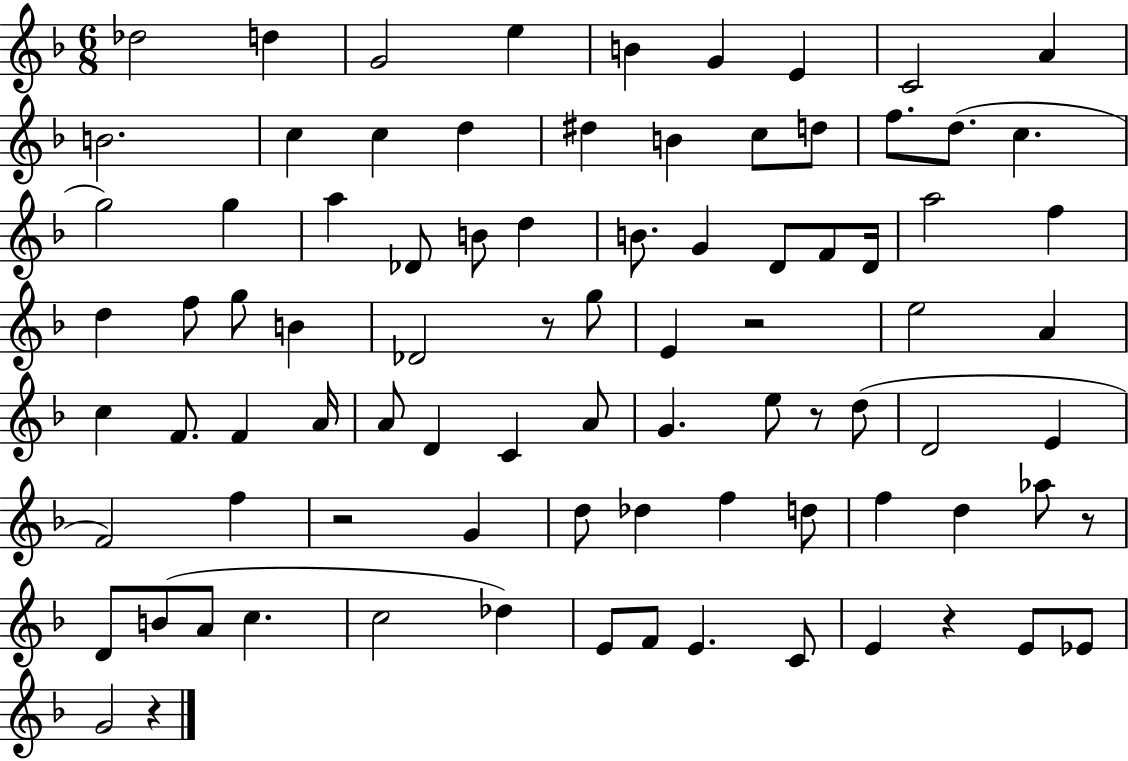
X:1
T:
M:6/8
L:1/8
K:F
_d4 =d2 | G4 e2 | =B2 G2 E2 | C4 A2 |
=B6 | c2 c2 d2 | ^d2 =B2 c =d | f3/2 (d3/2 c3 |
g4) g2 | a2 _D =B =d2 | =B3/2 G2 D F D/2 | a4 f2 |
d2 f g =B2 | _D4 z g | E2 z4 | e4 A2 |
c2 F3/2 F2 A/2 | A D2 C2 A | G3 e z (d | D4 E2 |
F4) f2 | z4 G2 | d _d2 f2 =d | f2 d2 _a z |
D (=B A c3 | c4 _d2) | E F E3 C | E2 z2 E _E |
G4 z2 |]